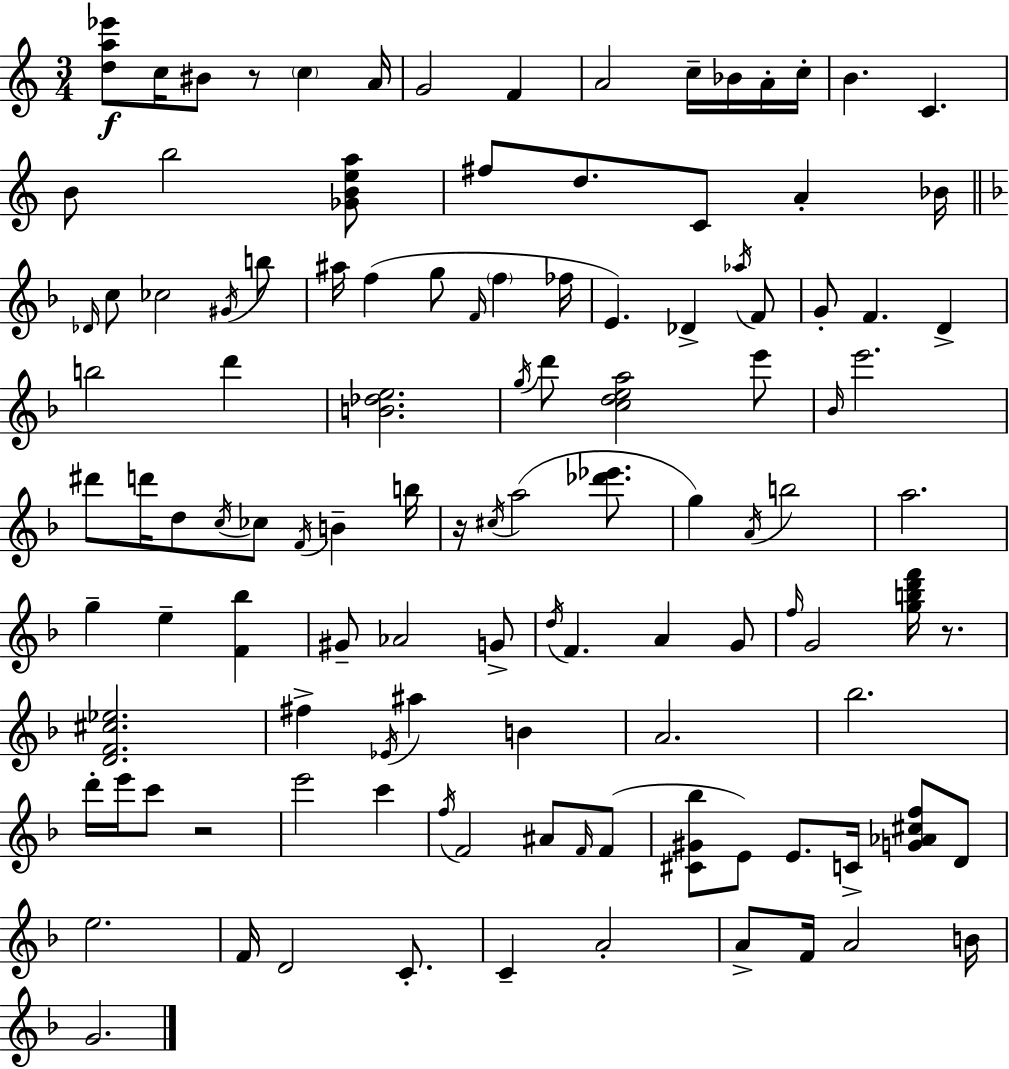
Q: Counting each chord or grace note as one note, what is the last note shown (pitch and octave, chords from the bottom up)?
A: G4